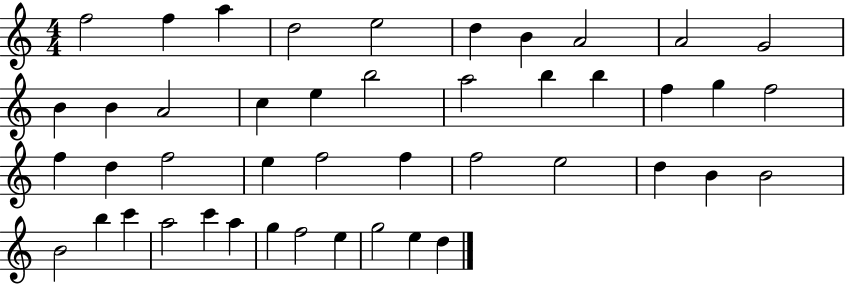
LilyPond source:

{
  \clef treble
  \numericTimeSignature
  \time 4/4
  \key c \major
  f''2 f''4 a''4 | d''2 e''2 | d''4 b'4 a'2 | a'2 g'2 | \break b'4 b'4 a'2 | c''4 e''4 b''2 | a''2 b''4 b''4 | f''4 g''4 f''2 | \break f''4 d''4 f''2 | e''4 f''2 f''4 | f''2 e''2 | d''4 b'4 b'2 | \break b'2 b''4 c'''4 | a''2 c'''4 a''4 | g''4 f''2 e''4 | g''2 e''4 d''4 | \break \bar "|."
}